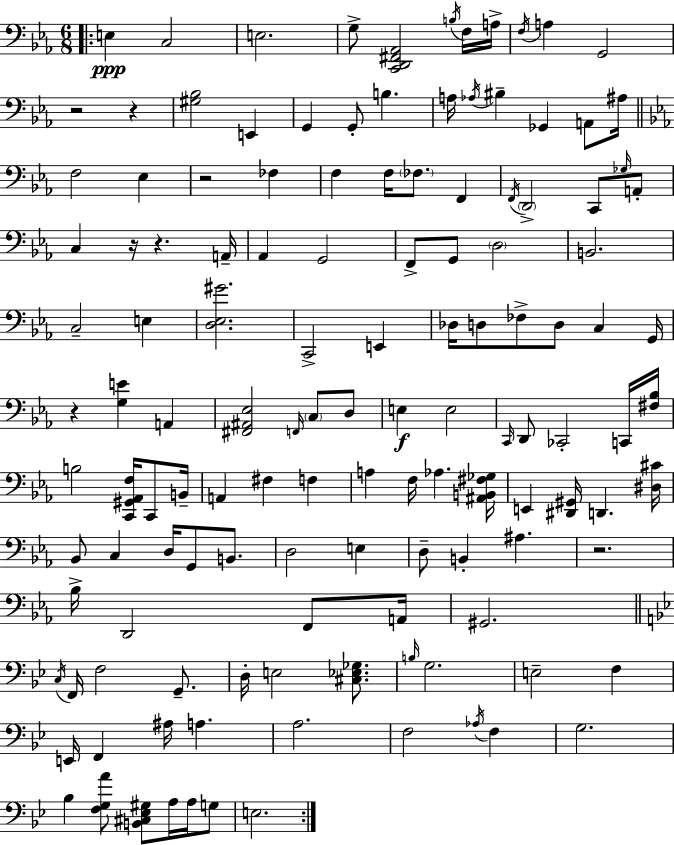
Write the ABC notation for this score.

X:1
T:
M:6/8
L:1/8
K:Cm clef=bass
|: !ppp!=E,2 C,4 | =E,6 | !accent!G, [C,,D,,^F,,A,,]4 {/=B,/2} =F,/2 !accent!=A,/2 | {/F,/2} =A,2 G,,4 |
z4 z2 | [^G,B,]4 =E,,2 | G,,2 .G,, =B,3 | =A,/2 {/_A,/2} !tenuto!^B,2 _G,,2 =A,, ^A,/2 ||
K:Eb clef=bass
F,4 E,2 | z4 _F,2 | F,2 F,/2 _F,3/2 =F,,2 | {/F,,/2} !accent!D,,4 C,, {_G,/2} .=A,, |
C,2 z/2 z3 !tenuto!=A,,/2 | A,,2 G,,4 | !accent!F,, G,, D,4 | =B,,6 |
!tenuto!C,4 =E,2 | [D,E,^G]6 | !accent!C,,4 =E,,2 | _D,/2 =D, !accent!_F, =D, C,2 G,,/2 |
z2 [G,=E]2 =A,,2 | [^F,,^A,,E,]4 {=F,,/2} C, D, | !f!=E,2 =E,4 | {C,,/2} D,, ._C,,4 =C,,/2 [^F,B,]/2 |
=B,4 [C,,^G,,A,,F,]/2 C,, !tenuto!=B,,/2 | =A,,2 ^F,2 =F,2 | =A,2 F,/2 _A,3 [^A,,=B,,^F,_G,]/2 | =E,,2 [^D,,^G,,]/2 =D,,3 [^D,^C]/2 |
B,, C,2 D,/2 G,, =B,,3/2 | D,4 =E,2 | !tenuto!D, .=B,,2 ^A,3 | z6 |
!accent!B,/2 D,,4 F,, =A,,/2 | ^G,,6 ||
K:Bb clef=bass
{/C,/2} F,,/2 F,4 !tenuto!G,,3/2 | .D,/2 =E,4 [^C,_E,_G,]3/2 | {=B,/2} G,6 | !tenuto!=E,4 F,2 |
=E,,/2 F,,2 ^A,/2 =A,3 | A,6 | F,4 {/_A,/2} F,2 | G,6 |
B,2 [F,G,A] [=B,,^C,E,^G,] A,/2 A,/2 =G, | =E,6 :|